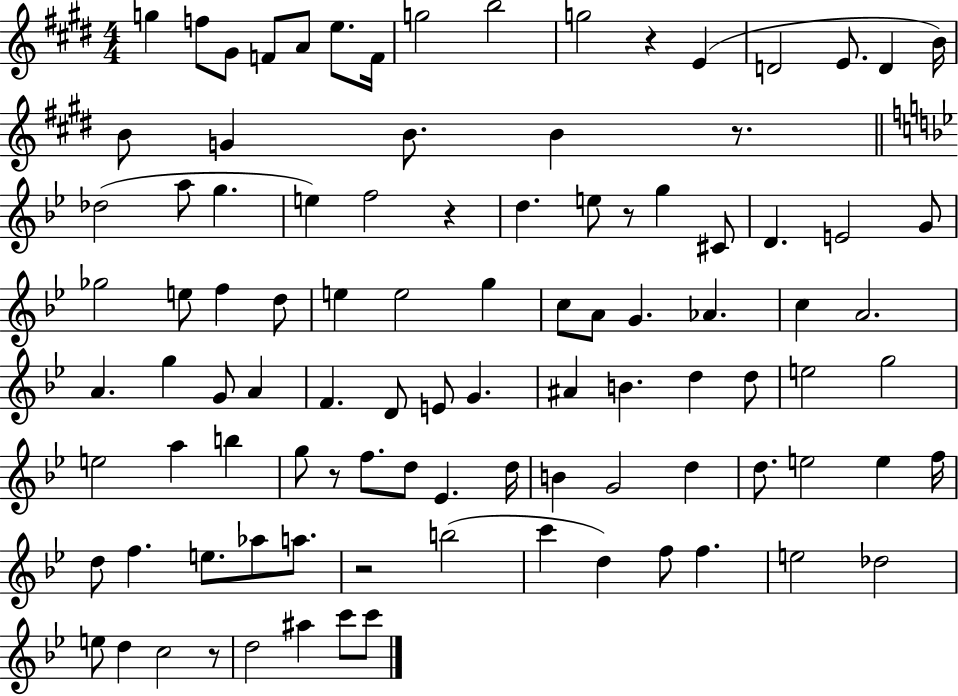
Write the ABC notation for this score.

X:1
T:
M:4/4
L:1/8
K:E
=g2 =f ^G =F A e3/2 =F/2 | =g4 b4 | =g4 z2 (E2 | =D4 E3/2 =D2 B/2) |
B =G2 B3/2 B2 z3/2 ||
K:Gm
(_d4 a g3 | =e2) f4 z2 | d3 =e z g2 ^C | D3 =E4 G |
_g4 =e f2 d | =e2 =e4 g2 | c A G3 _A3 | c2 A6 |
A3 g2 G A2 | F3 D =E G3 | ^A2 =B3 d2 d | =e4 g4 |
=e4 a2 =b2 | g z f3/2 d E3 d/2 | =B2 G4 d2 | d3/2 =e4 =e2 f/2 |
d f3 =e3/2 _a =a3/2 | z4 (=b4 | c'2 d2) f f3 | =e4 _d4 |
=e d2 c4 z | d4 ^a2 c' c' |]